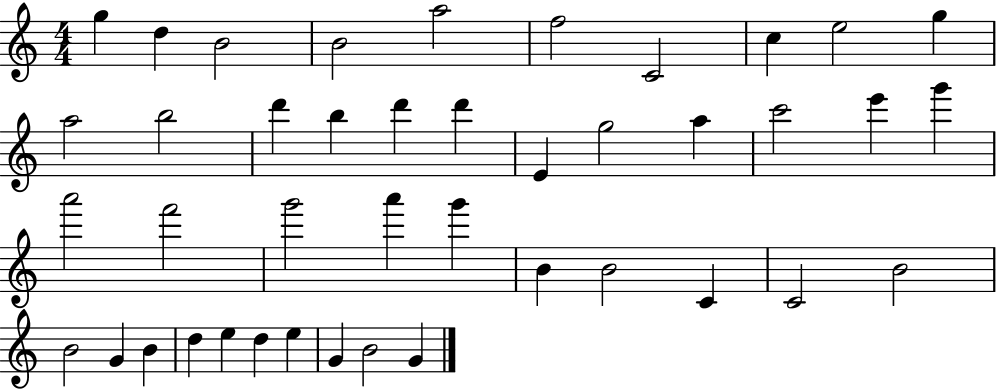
{
  \clef treble
  \numericTimeSignature
  \time 4/4
  \key c \major
  g''4 d''4 b'2 | b'2 a''2 | f''2 c'2 | c''4 e''2 g''4 | \break a''2 b''2 | d'''4 b''4 d'''4 d'''4 | e'4 g''2 a''4 | c'''2 e'''4 g'''4 | \break a'''2 f'''2 | g'''2 a'''4 g'''4 | b'4 b'2 c'4 | c'2 b'2 | \break b'2 g'4 b'4 | d''4 e''4 d''4 e''4 | g'4 b'2 g'4 | \bar "|."
}